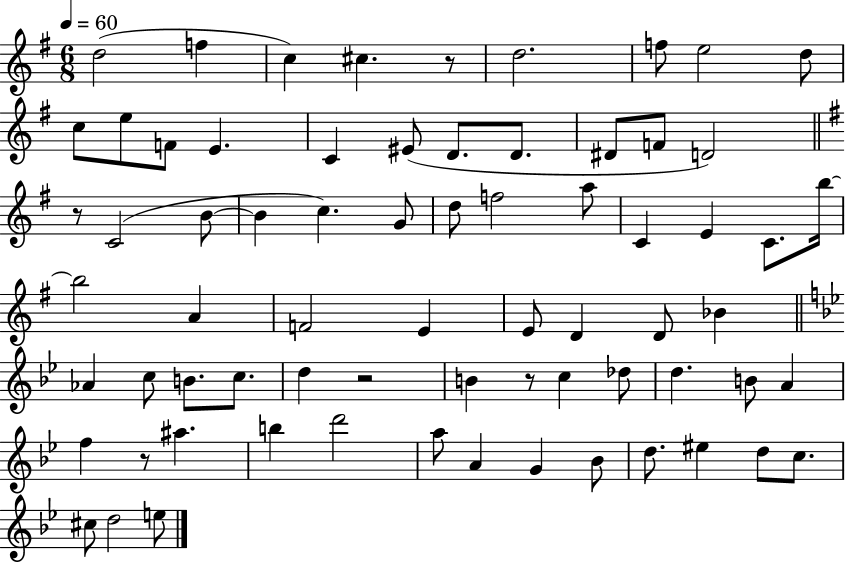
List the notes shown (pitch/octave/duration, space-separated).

D5/h F5/q C5/q C#5/q. R/e D5/h. F5/e E5/h D5/e C5/e E5/e F4/e E4/q. C4/q E#4/e D4/e. D4/e. D#4/e F4/e D4/h R/e C4/h B4/e B4/q C5/q. G4/e D5/e F5/h A5/e C4/q E4/q C4/e. B5/s B5/h A4/q F4/h E4/q E4/e D4/q D4/e Bb4/q Ab4/q C5/e B4/e. C5/e. D5/q R/h B4/q R/e C5/q Db5/e D5/q. B4/e A4/q F5/q R/e A#5/q. B5/q D6/h A5/e A4/q G4/q Bb4/e D5/e. E#5/q D5/e C5/e. C#5/e D5/h E5/e